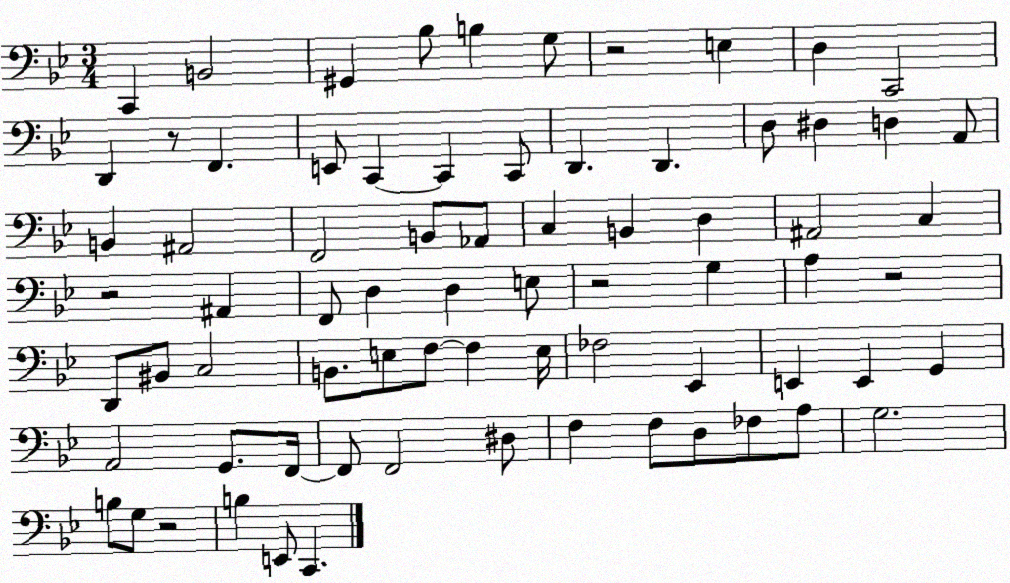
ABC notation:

X:1
T:
M:3/4
L:1/8
K:Bb clef=bass
C,,2 =B,,4 | ^G,,2 B, =B,2 =G, | z4 =E,2 | D,2 C,,4 |
D,,2 z F,,3 | =E,, C,,2- C,,2 C,, | D,,3 D,,3 | D, ^D,2 =D,2 A,, |
=B,,2 ^A,,4 | F,,4 =B,, _A,, | C,2 =B,,2 D,2 | ^A,,4 C,2 |
z4 ^A,,2 | F,, D,2 D,2 =E, | z4 G,2 | A,2 z4 |
D,, ^B,, C,4 | =B,,3/2 =E, F,- F,2 =E,/2 | _F,4 E,,2 | =E,,2 =E,,2 G,,2 |
A,,4 G,,3/2 F,,/2- | F,, F,,4 ^D, | F,2 F, D, _F, A, | G,6 |
=B, G, z4 | =B,2 =E,, C,,3 |]